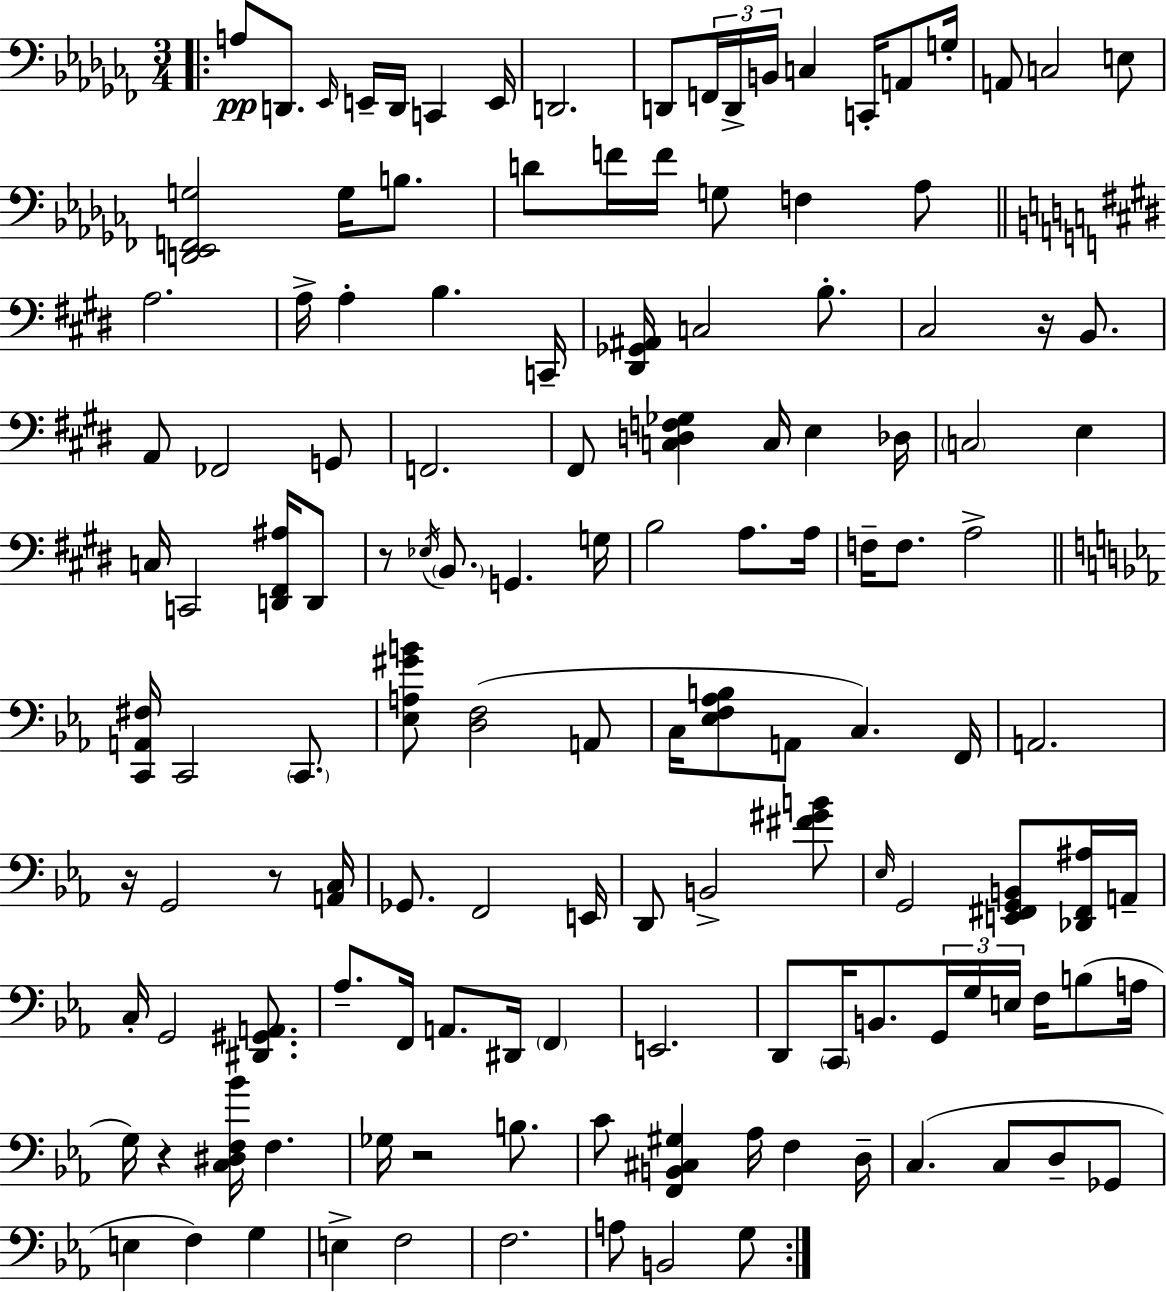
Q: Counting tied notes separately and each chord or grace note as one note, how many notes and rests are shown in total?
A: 135